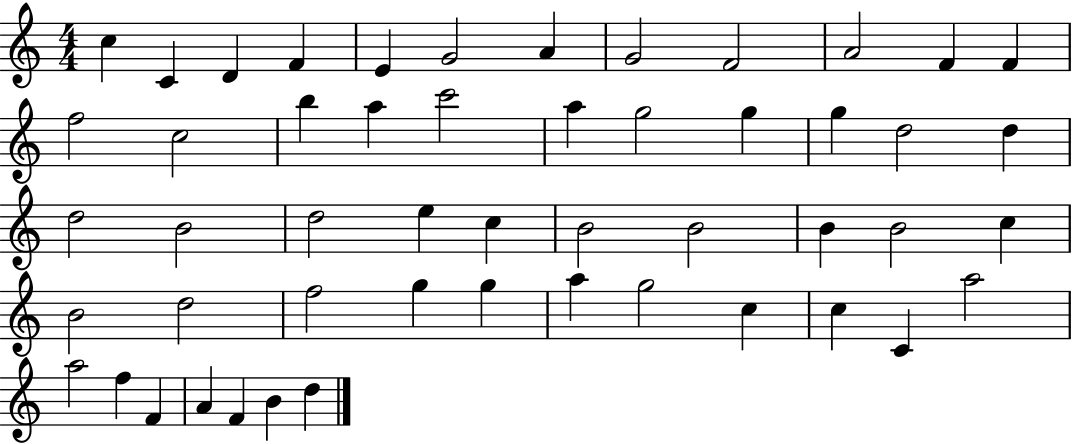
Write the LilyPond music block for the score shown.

{
  \clef treble
  \numericTimeSignature
  \time 4/4
  \key c \major
  c''4 c'4 d'4 f'4 | e'4 g'2 a'4 | g'2 f'2 | a'2 f'4 f'4 | \break f''2 c''2 | b''4 a''4 c'''2 | a''4 g''2 g''4 | g''4 d''2 d''4 | \break d''2 b'2 | d''2 e''4 c''4 | b'2 b'2 | b'4 b'2 c''4 | \break b'2 d''2 | f''2 g''4 g''4 | a''4 g''2 c''4 | c''4 c'4 a''2 | \break a''2 f''4 f'4 | a'4 f'4 b'4 d''4 | \bar "|."
}